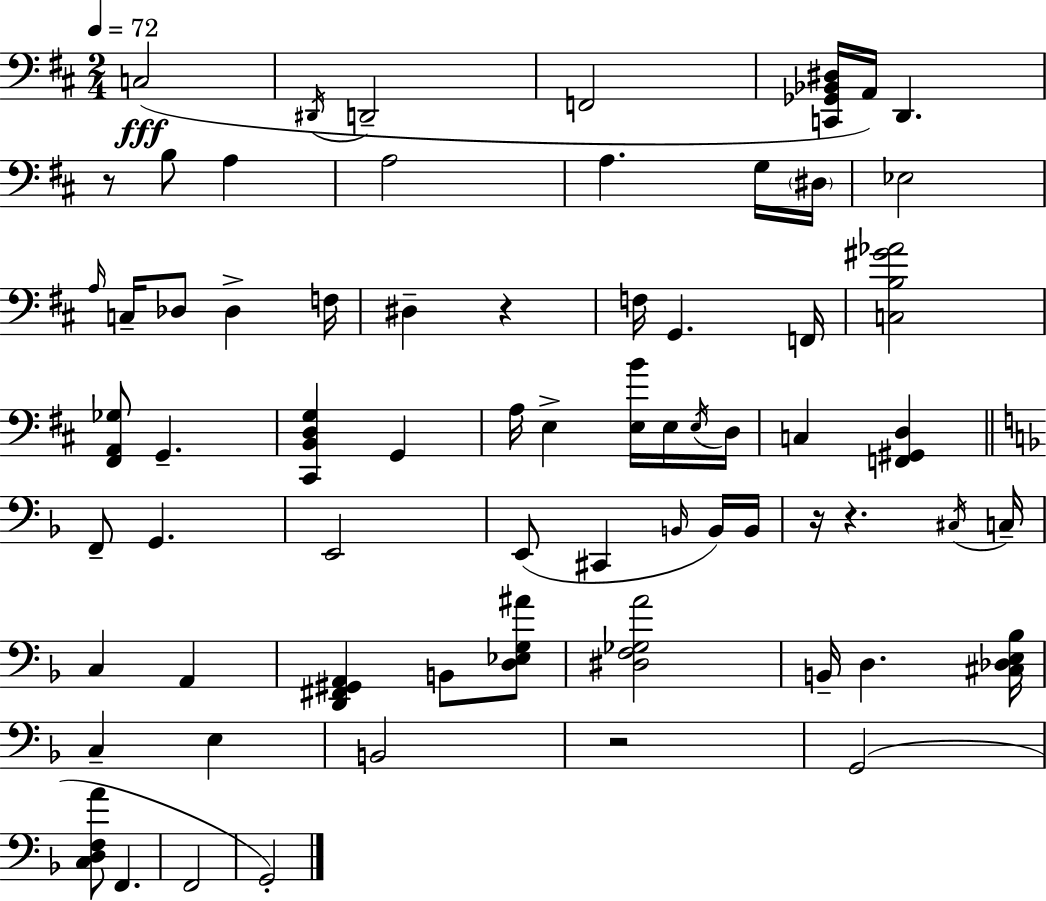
C3/h {D#2/s} D2/h F2/h [C2,Gb2,Bb2,D#3]/s A2/s D2/q. R/e B3/e A3/q A3/h A3/q. G3/s D#3/s Eb3/h {A3/s} C3/s Db3/e Db3/q F3/s D#3/q R/q F3/s G2/q. F2/s [C3,B3,G#4,Ab4]/h [F#2,A2,Gb3]/e G2/q. [C#2,B2,D3,G3]/q G2/q A3/s E3/q [E3,B4]/s E3/s {E3/s} D3/s C3/q [F2,G#2,D3]/q F2/e G2/q. E2/h E2/e C#2/q {B2/s} B2/s B2/s R/s R/q. {C#3/s} C3/s C3/q A2/q [D2,F#2,G#2,A2]/q B2/e [D3,Eb3,G3,A#4]/e [D#3,F3,Gb3,A4]/h B2/s D3/q. [C#3,Db3,E3,Bb3]/s C3/q E3/q B2/h R/h G2/h [C3,D3,F3,A4]/e F2/q. F2/h G2/h